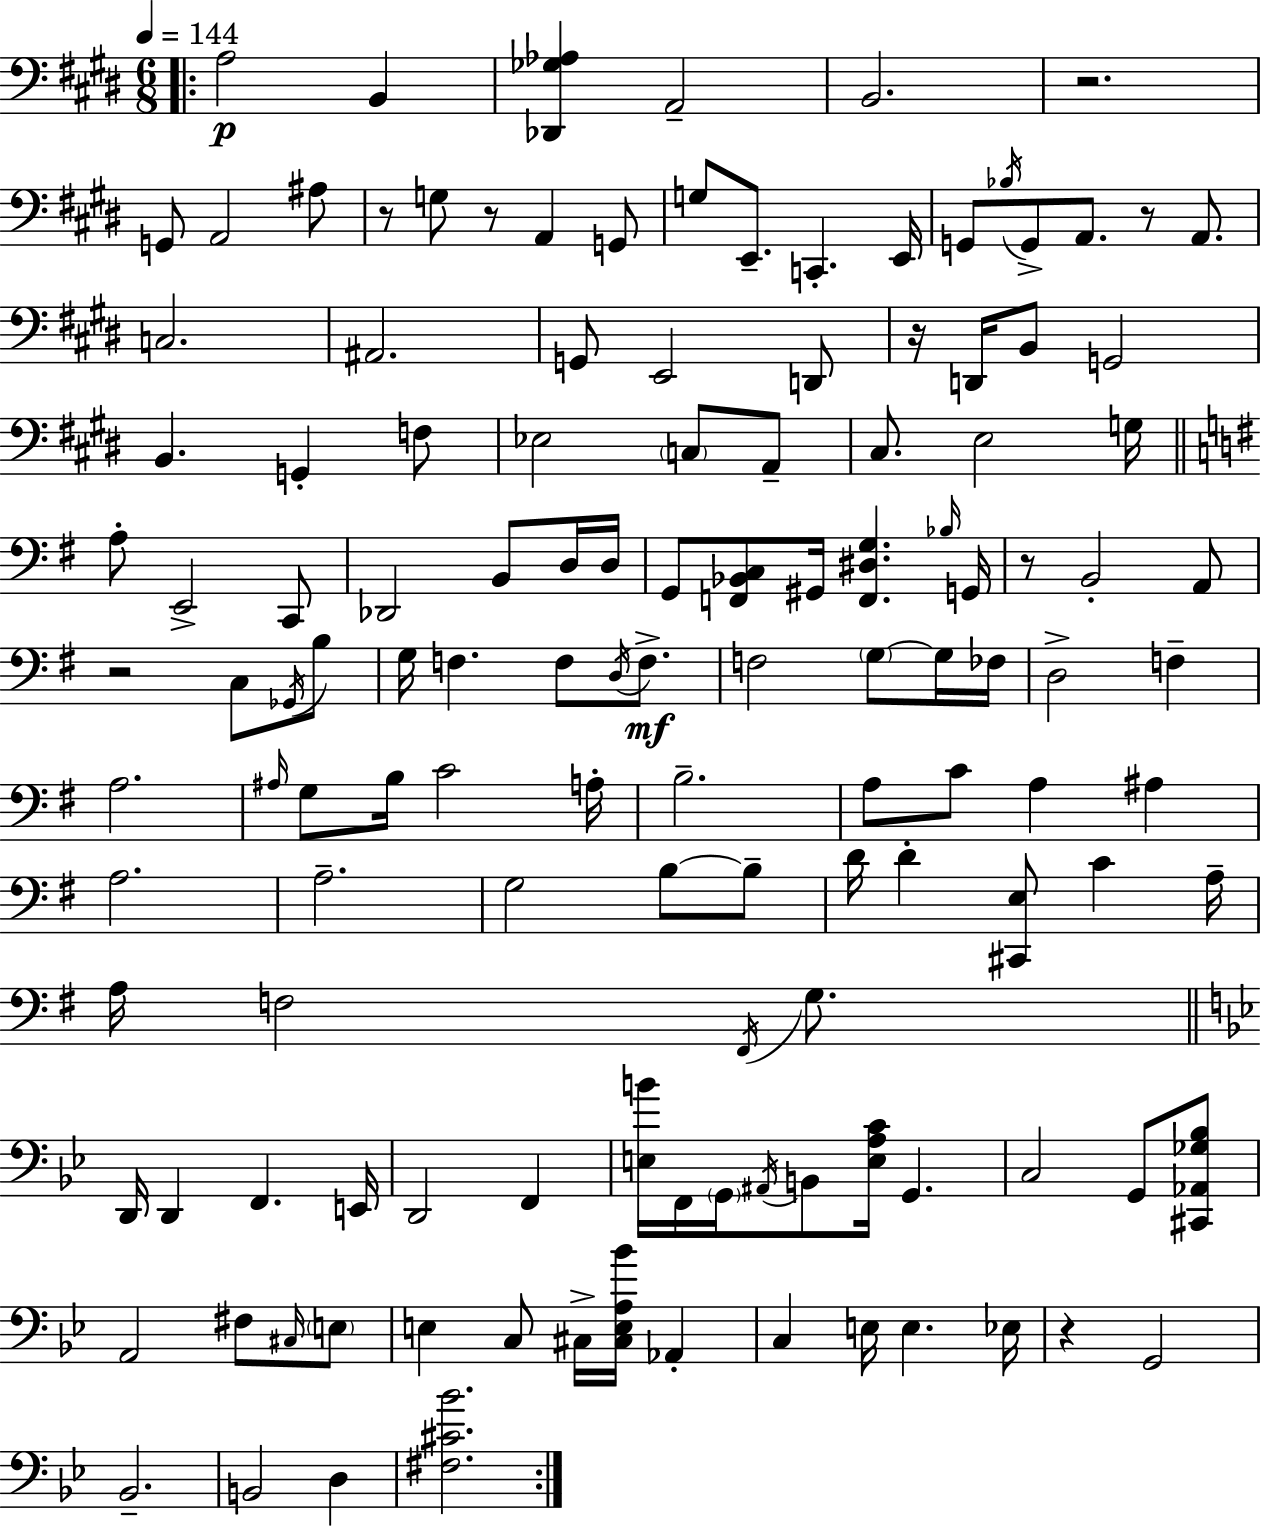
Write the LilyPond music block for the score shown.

{
  \clef bass
  \numericTimeSignature
  \time 6/8
  \key e \major
  \tempo 4 = 144
  \repeat volta 2 { \bar ".|:" a2\p b,4 | <des, ges aes>4 a,2-- | b,2. | r2. | \break g,8 a,2 ais8 | r8 g8 r8 a,4 g,8 | g8 e,8.-- c,4.-. e,16 | g,8 \acciaccatura { bes16 } g,8-> a,8. r8 a,8. | \break c2. | ais,2. | g,8 e,2 d,8 | r16 d,16 b,8 g,2 | \break b,4. g,4-. f8 | ees2 \parenthesize c8 a,8-- | cis8. e2 g16 | \bar "||" \break \key e \minor a8-. e,2-> c,8 | des,2 b,8 d16 d16 | g,8 <f, bes, c>8 gis,16 <f, dis g>4. \grace { bes16 } g,16 | r8 b,2-. a,8 | \break r2 c8 \acciaccatura { ges,16 } b8 | g16 f4. f8 \acciaccatura { d16 } f8.->\mf | f2 \parenthesize g8~ g16 fes16 | d2-> f4-- | \break a2. | \grace { ais16 } g8 b16 c'2 a16-. | b2.-- | a8 c'8 a4 ais4 | \break a2. | a2.-- | g2 b8~ b8-- | d'16 d'4-. <cis, e>8 c'4 a16-- | \break a16 f2 \acciaccatura { fis,16 } g8. | \bar "||" \break \key bes \major d,16 d,4 f,4. e,16 | d,2 f,4 | <e b'>16 f,16 \parenthesize g,16 \acciaccatura { ais,16 } b,8 <e a c'>16 g,4. | c2 g,8 <cis, aes, ges bes>8 | \break a,2 fis8 \grace { cis16 } \parenthesize e8 | e4 c8 cis16-> <cis e a bes'>16 aes,4-. | c4 e16 e4. ees16 | r4 g,2 | \break bes,2.-- | b,2 d4 | <fis cis' bes'>2. | }
}